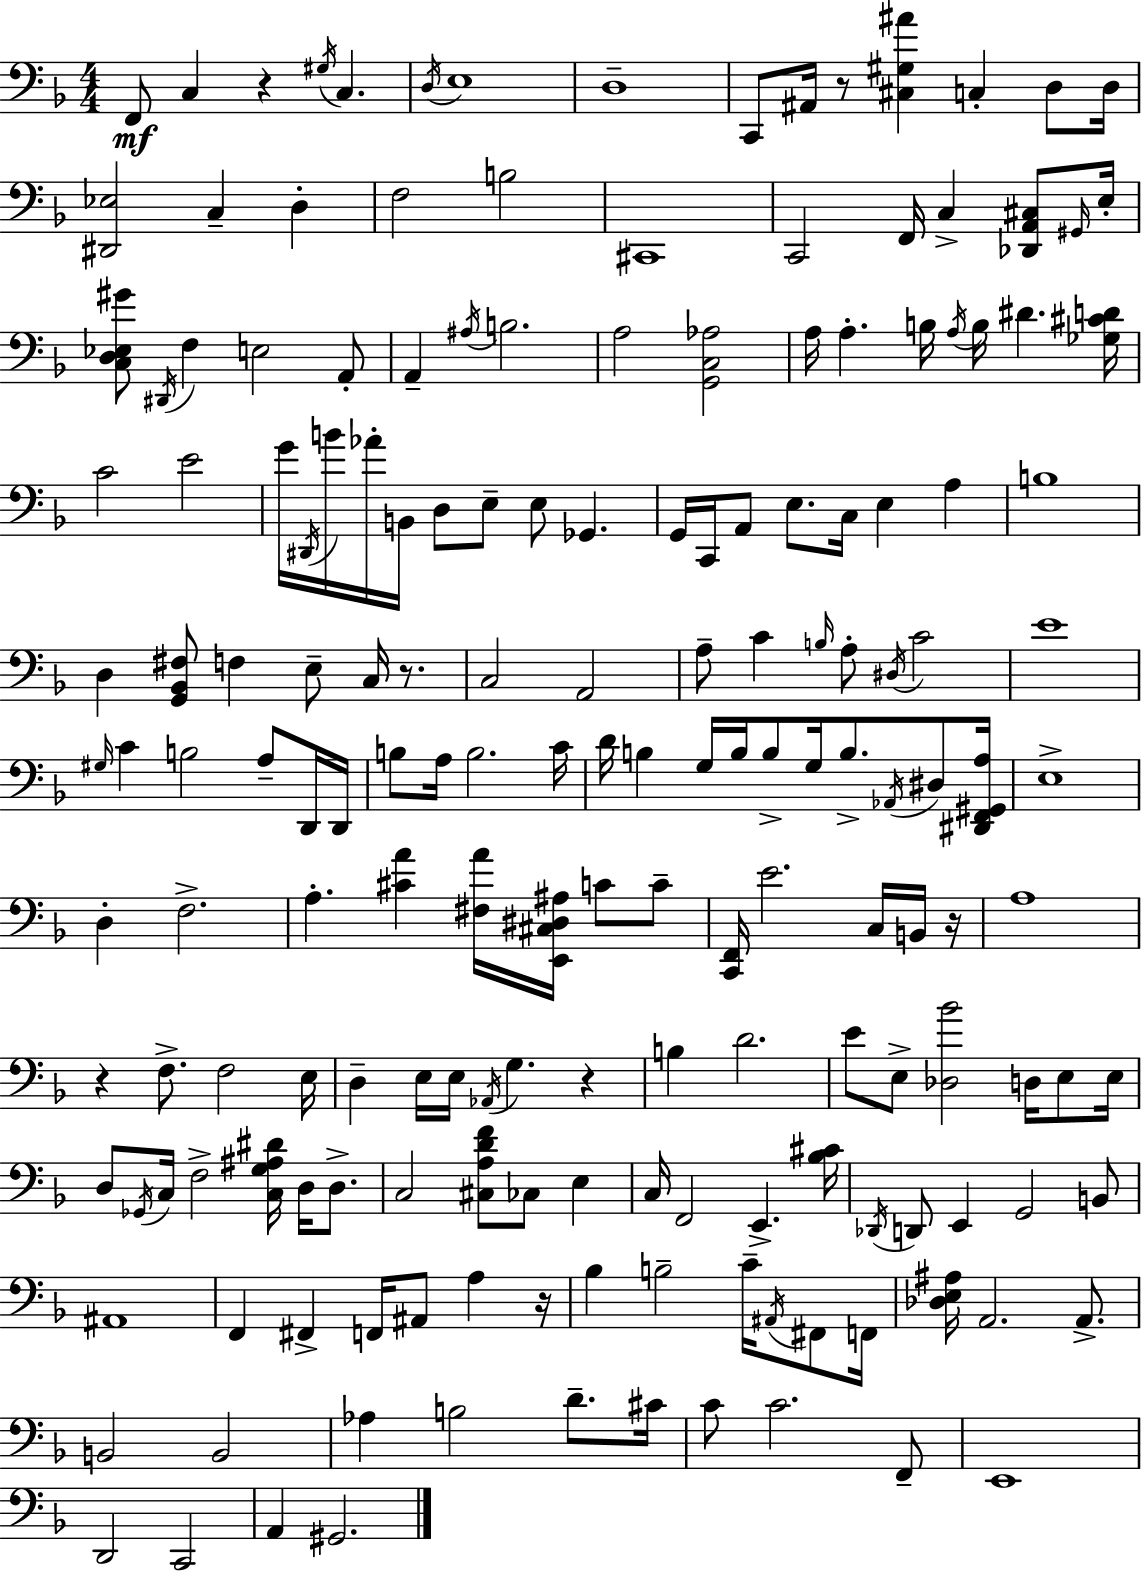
X:1
T:
M:4/4
L:1/8
K:F clef=bass
!mf!F,, C,2 z2 {/^G,/2} C,3 | {/D,/2} E,8 | !tenuto!D,8 | C,, ^A,,/2 z [^C,^G,^A]2 .=C,2 D, D,/2 |
[^D,,_E,]4 !tenuto!C,2 .=D,2 | F,4 =B,4 | ^C,,8 | C,,4 F,,/2 !accent!C,2 [_D,,A,,^C,] {^G,,/2} .E,/2 |
[C,D,_E,^G] {/^D,,/2} F,2 =E,4 .A,, | !tenuto!A,,2 {/^A,/2} =B,6 | A,4 [G,,C,_A,]4 | A,/2 .A,3 =B,/2 {/A,/2} =B,/2 ^D3 [_G,^C=D]/2 |
C4 E4 | G/2 {/^D,,/2} =B/2 ._A/2 =B,,/2 =D, !tenuto!E, E, _G,,3 | G,,/2 C,,/2 A,, E,3/2 C,/2 E,2 A,2 | =B,8 |
D,2 [G,,B,,^F,] =F,2 !tenuto!E, C,/2 z3/2 | C,4 A,,4 | !tenuto!A, C2 {=B,/2} .A, {/^D,/2} C4 | E8 |
{^G,/2} C2 =B,4 !tenuto!A, D,,/2 D,,/2 | =B, A,/2 =B,6 C/2 | D/2 =B,2 G,/2 =B,/2 !accent!=B, G,/2 !accent!=B,3/2 {/_A,,/2} ^D, [^D,,F,,^G,,=A,]/2 | !accent!E,8 |
.D,2 !accent!F,6 | .A,3 [^CA]2 [^F,A]/2 [E,,^C,^D,^A,]/2 =C !tenuto!=C | [C,,F,,]/2 E6 C,/2 =B,,/2 z/2 | A,8 |
z2 !accent!F,3/2 F,4 E,/2 | !tenuto!D,2 E,/2 E,/2 {/_A,,/2} G,3 z2 | =B,2 D6 | E !accent!E, [_D,B]4 =D,/2 E, E,/2 |
D, {/_G,,/2} C,/2 !accent!F,4 [C,=G,^A,^D]/2 =D,/2 !accent!=D,3/2 | C,4 [^C,A,DF] _C, E,2 | C,/2 F,,4 !accent!E,,3 [B,^C]/2 | {/_D,,/2} =D,, E,,2 G,,4 =B,, |
^A,,8 | F,,2 !accent!^F,,2 =F,,/2 ^A,, =A,2 z/2 | B,2 !tenuto!=B,4 !tenuto!C/2 {/^A,,/2} ^F,, =F,,/2 | [_D,E,^A,]/2 =A,,6 !accent!=A,,3/2 |
=B,,4 =B,,4 | _A,2 =B,4 !tenuto!D3/2 ^C/2 | C C6 !tenuto!F,, | E,,8 |
D,,4 C,,4 | A,,2 ^G,,6 |]